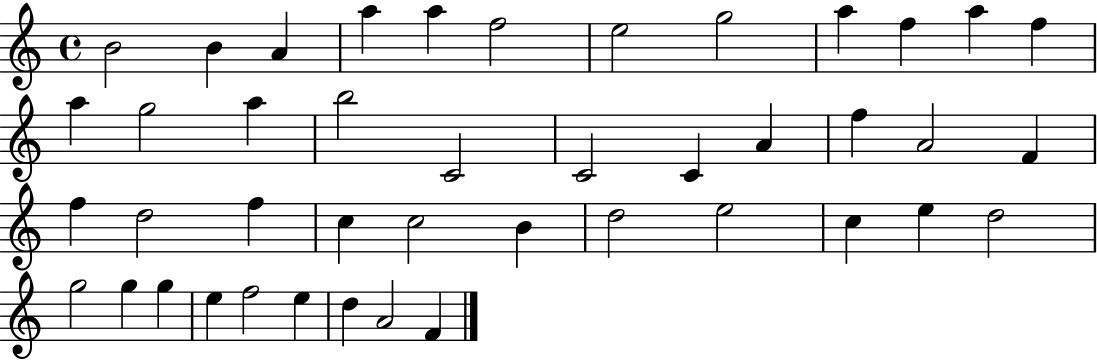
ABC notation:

X:1
T:
M:C
L:1/8
K:C
B4 B2 A2 | a2 a2 f4 | e4 g4 | a2 f2 a2 f2 |
a2 g4 a2 | b4 C4 | C4 C2 A2 | f2 A4 F2 |
f2 d4 f2 | c2 c4 B2 | d4 e4 | c2 e2 d4 |
g4 g2 g2 | e2 f4 e2 | d2 A4 F2 |]